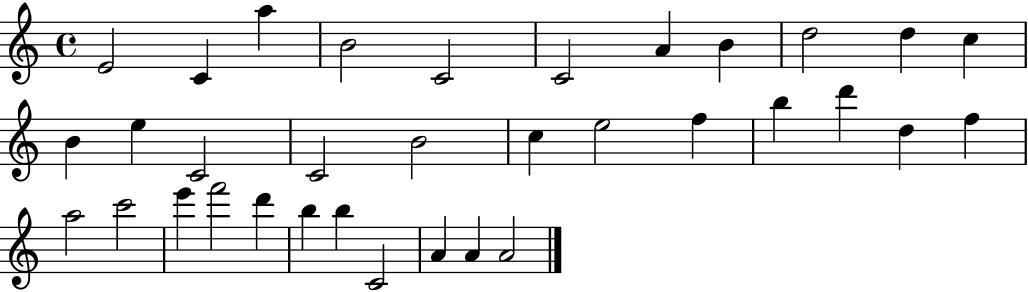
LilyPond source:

{
  \clef treble
  \time 4/4
  \defaultTimeSignature
  \key c \major
  e'2 c'4 a''4 | b'2 c'2 | c'2 a'4 b'4 | d''2 d''4 c''4 | \break b'4 e''4 c'2 | c'2 b'2 | c''4 e''2 f''4 | b''4 d'''4 d''4 f''4 | \break a''2 c'''2 | e'''4 f'''2 d'''4 | b''4 b''4 c'2 | a'4 a'4 a'2 | \break \bar "|."
}